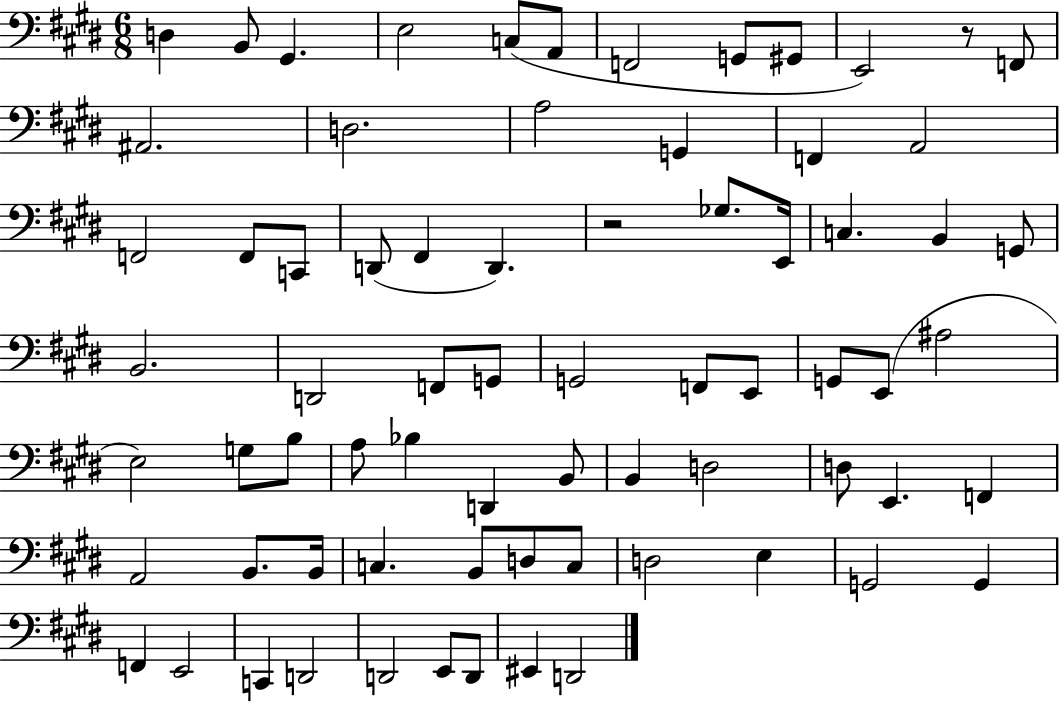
{
  \clef bass
  \numericTimeSignature
  \time 6/8
  \key e \major
  d4 b,8 gis,4. | e2 c8( a,8 | f,2 g,8 gis,8 | e,2) r8 f,8 | \break ais,2. | d2. | a2 g,4 | f,4 a,2 | \break f,2 f,8 c,8 | d,8( fis,4 d,4.) | r2 ges8. e,16 | c4. b,4 g,8 | \break b,2. | d,2 f,8 g,8 | g,2 f,8 e,8 | g,8 e,8( ais2 | \break e2) g8 b8 | a8 bes4 d,4 b,8 | b,4 d2 | d8 e,4. f,4 | \break a,2 b,8. b,16 | c4. b,8 d8 c8 | d2 e4 | g,2 g,4 | \break f,4 e,2 | c,4 d,2 | d,2 e,8 d,8 | eis,4 d,2 | \break \bar "|."
}